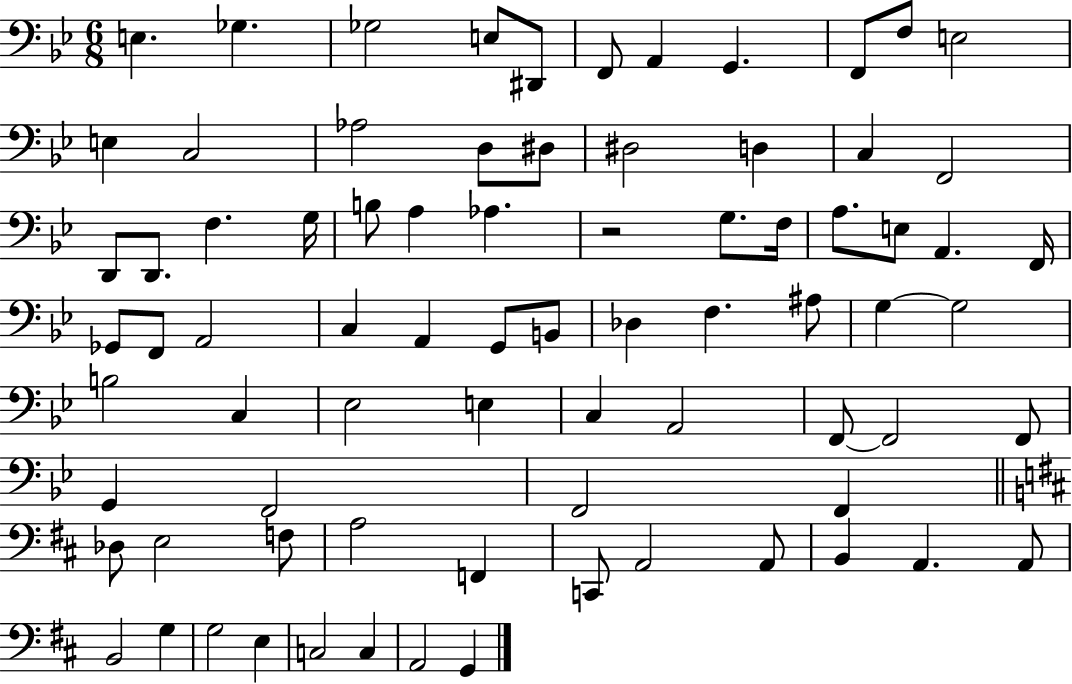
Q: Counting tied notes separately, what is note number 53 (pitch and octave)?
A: F2